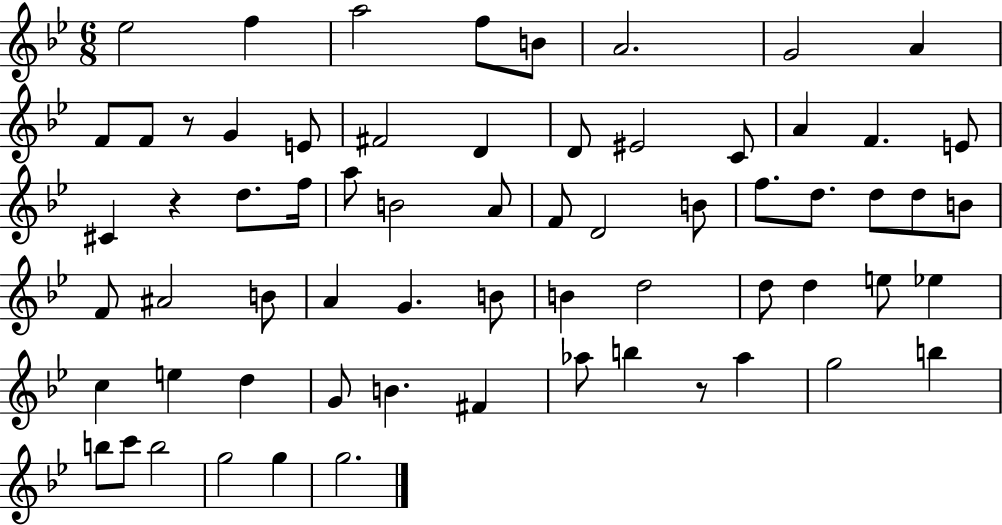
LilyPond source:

{
  \clef treble
  \numericTimeSignature
  \time 6/8
  \key bes \major
  ees''2 f''4 | a''2 f''8 b'8 | a'2. | g'2 a'4 | \break f'8 f'8 r8 g'4 e'8 | fis'2 d'4 | d'8 eis'2 c'8 | a'4 f'4. e'8 | \break cis'4 r4 d''8. f''16 | a''8 b'2 a'8 | f'8 d'2 b'8 | f''8. d''8. d''8 d''8 b'8 | \break f'8 ais'2 b'8 | a'4 g'4. b'8 | b'4 d''2 | d''8 d''4 e''8 ees''4 | \break c''4 e''4 d''4 | g'8 b'4. fis'4 | aes''8 b''4 r8 aes''4 | g''2 b''4 | \break b''8 c'''8 b''2 | g''2 g''4 | g''2. | \bar "|."
}